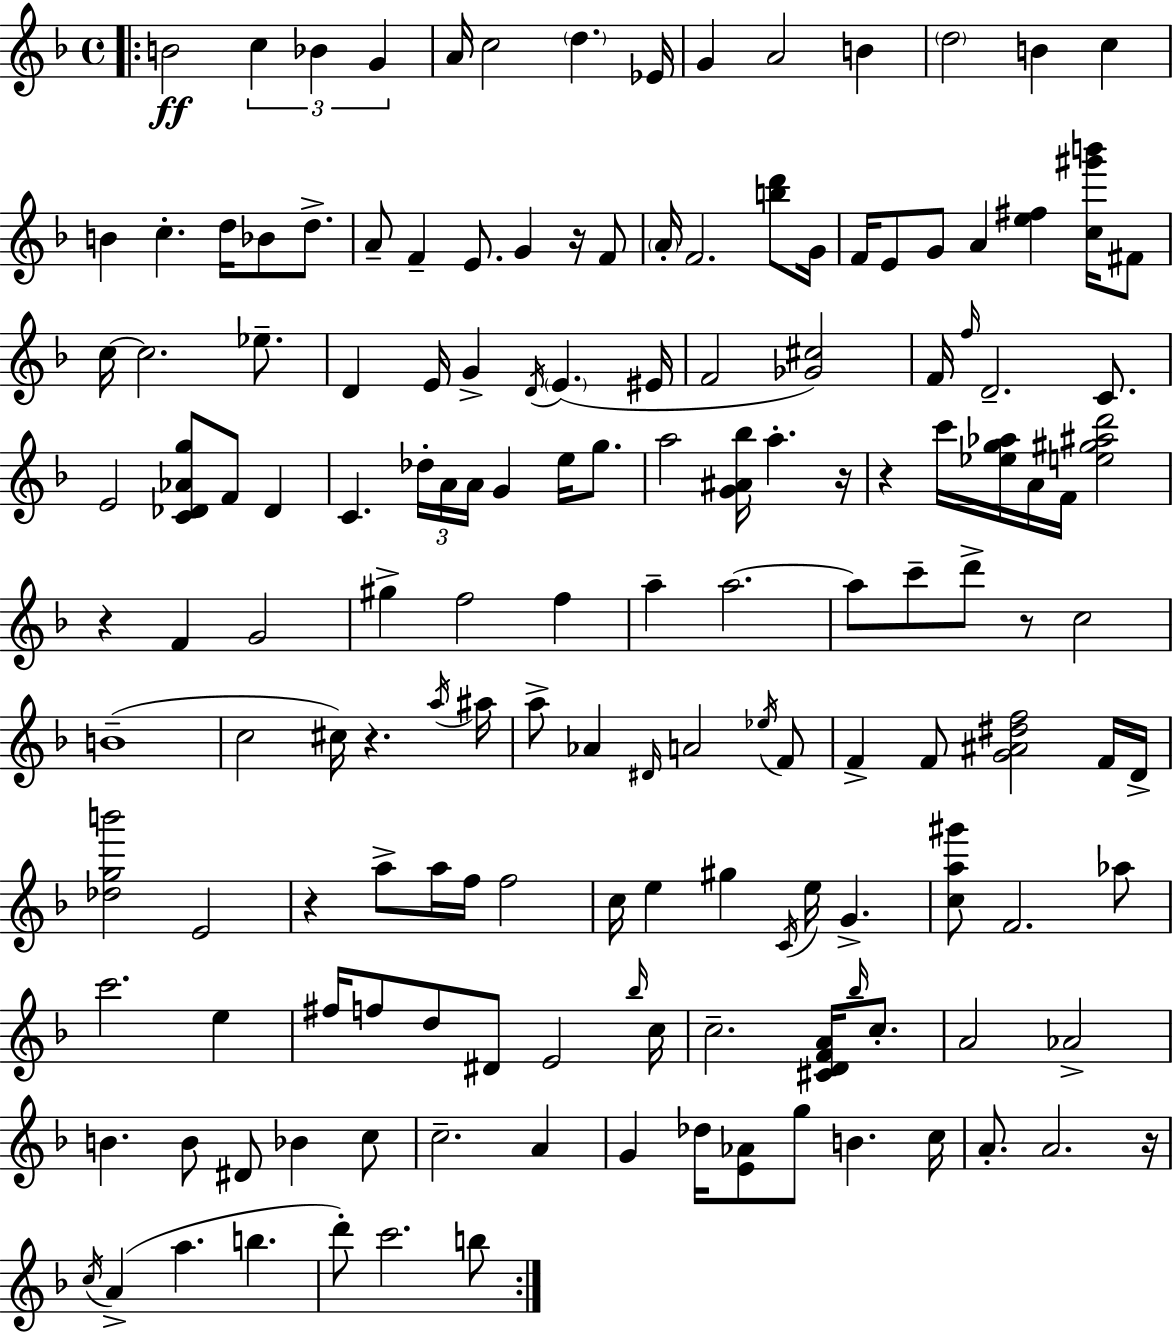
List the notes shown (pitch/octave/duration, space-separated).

B4/h 3(C5/q Bb4/q G4/q) A4/s C5/h D5/q. Eb4/s G4/q A4/h B4/q D5/h B4/q C5/q B4/q C5/q. D5/s Bb4/e D5/e. A4/e F4/q E4/e. G4/q R/s F4/e A4/s F4/h. [B5,D6]/e G4/s F4/s E4/e G4/e A4/q [E5,F#5]/q [C5,G#6,B6]/s F#4/e C5/s C5/h. Eb5/e. D4/q E4/s G4/q {D4/s} E4/q. E#4/s F4/h [Gb4,C#5]/h F4/s {F5/s} D4/h. C4/e. E4/h [C4,Db4,Ab4,G5]/e F4/e Db4/q C4/q. 3(Db5/s A4/s A4/s) G4/q E5/s G5/e. A5/h [G4,A#4,Bb5]/s A5/q. R/s R/q C6/s [Eb5,G5,Ab5]/s A4/s F4/s [E5,G#5,A#5,D6]/h R/q F4/q G4/h G#5/q F5/h F5/q A5/q A5/h. A5/e C6/e D6/e R/e C5/h B4/w C5/h C#5/s R/q. {A5/s} A#5/s A5/e Ab4/q {D#4/s} A4/h {Eb5/s} F4/e F4/q F4/e [G4,A#4,D#5,F5]/h F4/s D4/s [Db5,G5,B6]/h E4/h R/q A5/e A5/s F5/s F5/h C5/s E5/q G#5/q {C4/s} E5/s G4/q. [C5,A5,G#6]/e F4/h. Ab5/e C6/h. E5/q F#5/s F5/e D5/e D#4/e E4/h {Bb5/s} C5/s C5/h. [C#4,D4,F4,A4]/s {Bb5/s} C5/e. A4/h Ab4/h B4/q. B4/e D#4/e Bb4/q C5/e C5/h. A4/q G4/q Db5/s [E4,Ab4]/e G5/e B4/q. C5/s A4/e. A4/h. R/s {C5/s} A4/q A5/q. B5/q. D6/e C6/h. B5/e